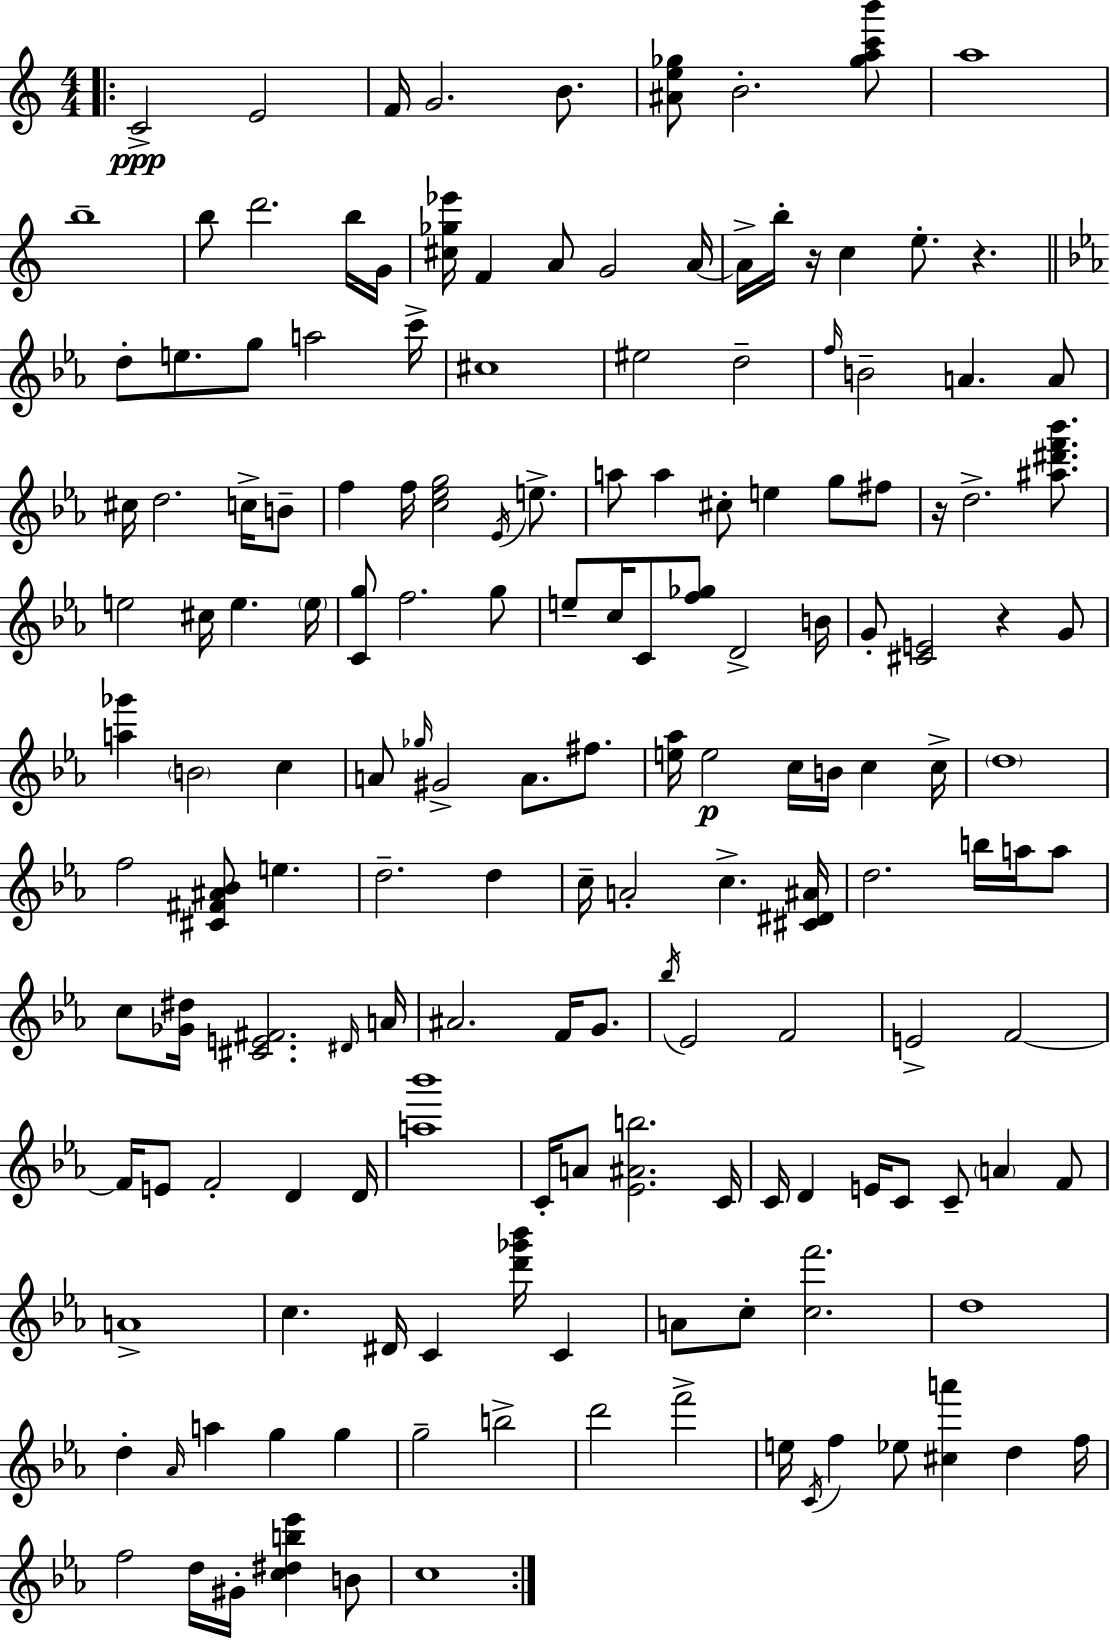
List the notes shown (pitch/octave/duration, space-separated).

C4/h E4/h F4/s G4/h. B4/e. [A#4,E5,Gb5]/e B4/h. [Gb5,A5,C6,B6]/e A5/w B5/w B5/e D6/h. B5/s G4/s [C#5,Gb5,Eb6]/s F4/q A4/e G4/h A4/s A4/s B5/s R/s C5/q E5/e. R/q. D5/e E5/e. G5/e A5/h C6/s C#5/w E#5/h D5/h {F5/s} B4/h A4/q. A4/e C#5/s D5/h. C5/s B4/e F5/q F5/s [C5,Eb5,G5]/h {Eb4/s} E5/e. A5/e A5/q C#5/e E5/q G5/e F#5/e R/s D5/h. [A#5,D#6,F6,Bb6]/e. E5/h C#5/s E5/q. E5/s [C4,G5]/e F5/h. G5/e E5/e C5/s C4/e [F5,Gb5]/e D4/h B4/s G4/e [C#4,E4]/h R/q G4/e [A5,Gb6]/q B4/h C5/q A4/e {Gb5/s} G#4/h A4/e. F#5/e. [E5,Ab5]/s E5/h C5/s B4/s C5/q C5/s D5/w F5/h [C#4,F#4,A#4,Bb4]/e E5/q. D5/h. D5/q C5/s A4/h C5/q. [C#4,D#4,A#4]/s D5/h. B5/s A5/s A5/e C5/e [Gb4,D#5]/s [C#4,E4,F#4]/h. {D#4/s} A4/s A#4/h. F4/s G4/e. {Bb5/s} Eb4/h F4/h E4/h F4/h F4/s E4/e F4/h D4/q D4/s [A5,Bb6]/w C4/s A4/e [Eb4,A#4,B5]/h. C4/s C4/s D4/q E4/s C4/e C4/e A4/q F4/e A4/w C5/q. D#4/s C4/q [D6,Gb6,Bb6]/s C4/q A4/e C5/e [C5,F6]/h. D5/w D5/q {Ab4/s} A5/q G5/q G5/q G5/h B5/h D6/h F6/h E5/s {C4/s} F5/q Eb5/e [C#5,A6]/q D5/q F5/s F5/h D5/s G#4/s [C5,D#5,B5,Eb6]/q B4/e C5/w